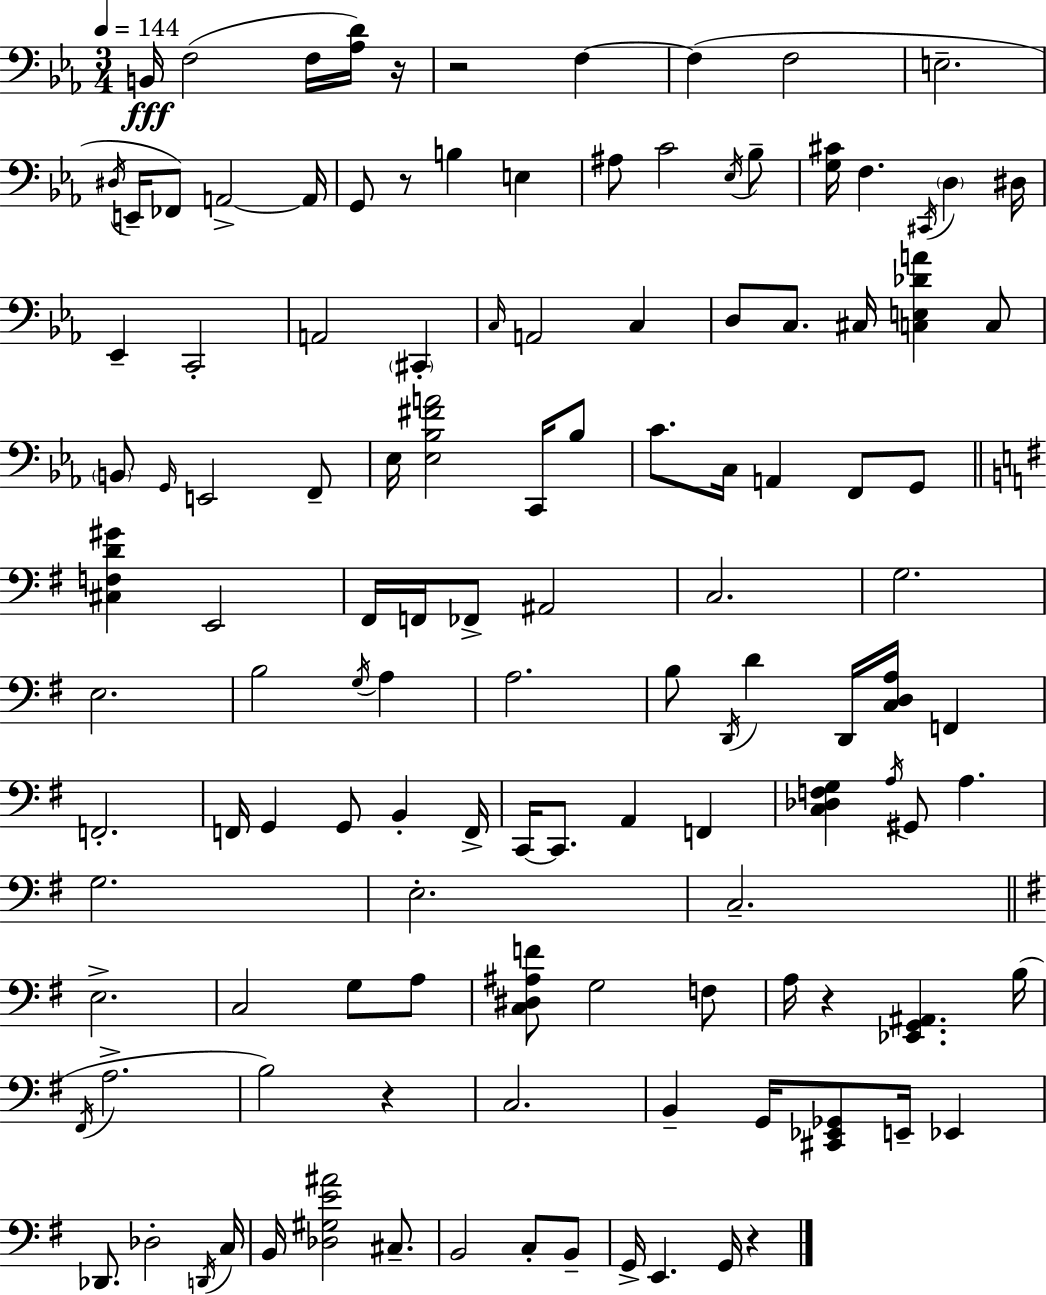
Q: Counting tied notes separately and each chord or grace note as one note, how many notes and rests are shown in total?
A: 124